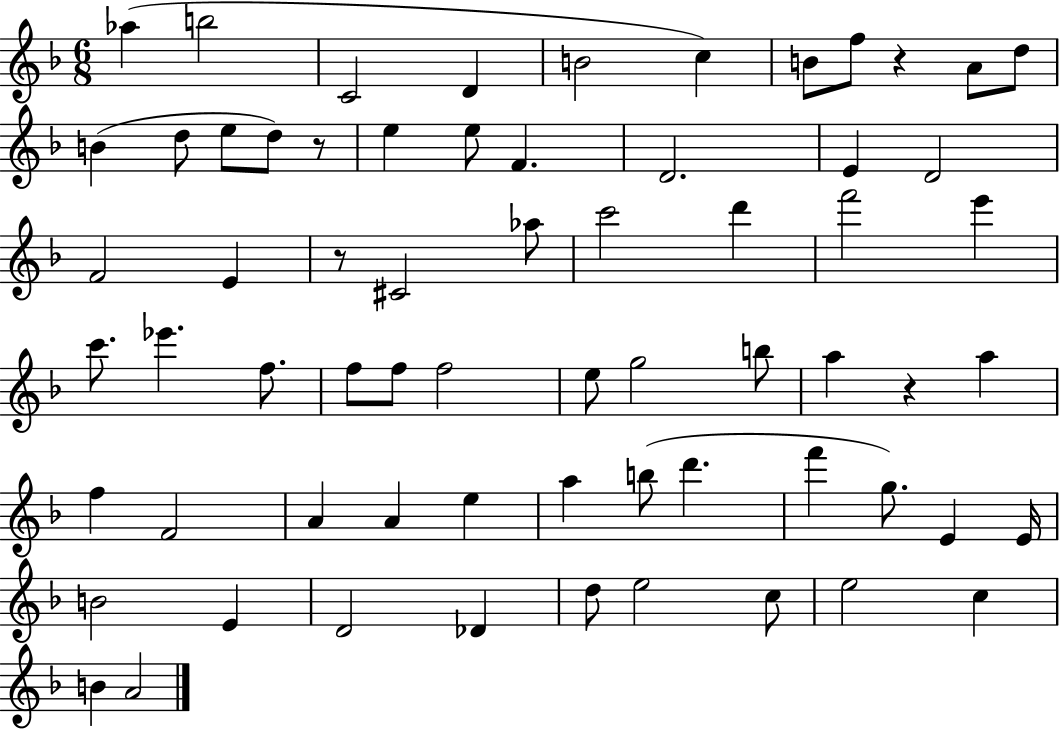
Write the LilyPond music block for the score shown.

{
  \clef treble
  \numericTimeSignature
  \time 6/8
  \key f \major
  aes''4( b''2 | c'2 d'4 | b'2 c''4) | b'8 f''8 r4 a'8 d''8 | \break b'4( d''8 e''8 d''8) r8 | e''4 e''8 f'4. | d'2. | e'4 d'2 | \break f'2 e'4 | r8 cis'2 aes''8 | c'''2 d'''4 | f'''2 e'''4 | \break c'''8. ees'''4. f''8. | f''8 f''8 f''2 | e''8 g''2 b''8 | a''4 r4 a''4 | \break f''4 f'2 | a'4 a'4 e''4 | a''4 b''8( d'''4. | f'''4 g''8.) e'4 e'16 | \break b'2 e'4 | d'2 des'4 | d''8 e''2 c''8 | e''2 c''4 | \break b'4 a'2 | \bar "|."
}